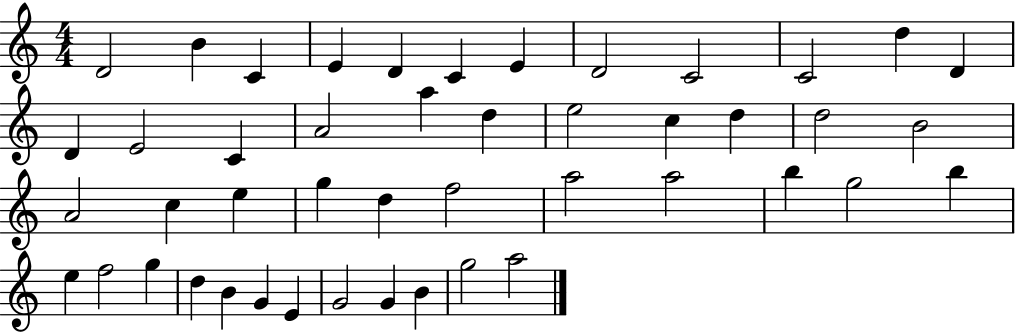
X:1
T:
M:4/4
L:1/8
K:C
D4 B2 C2 | E2 D2 C2 E2 | D4 C4 | C4 d2 D2 |
D2 E4 C2 | A4 a2 d2 | e4 c2 d2 | d4 B4 |
A4 c2 e2 | g2 d2 f4 | a4 a4 | b2 g4 b2 |
e2 f4 g2 | d2 B2 G2 E2 | G4 G2 B2 | g4 a4 |]